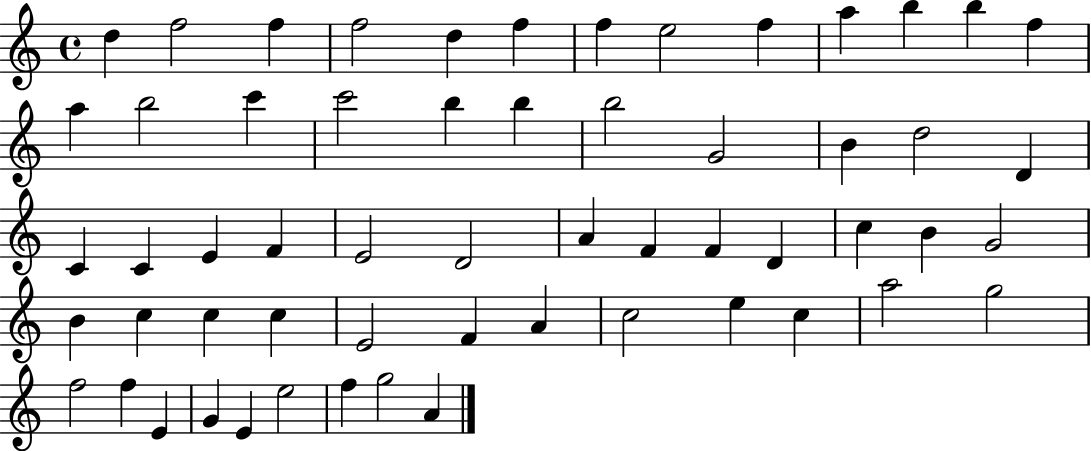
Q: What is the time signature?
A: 4/4